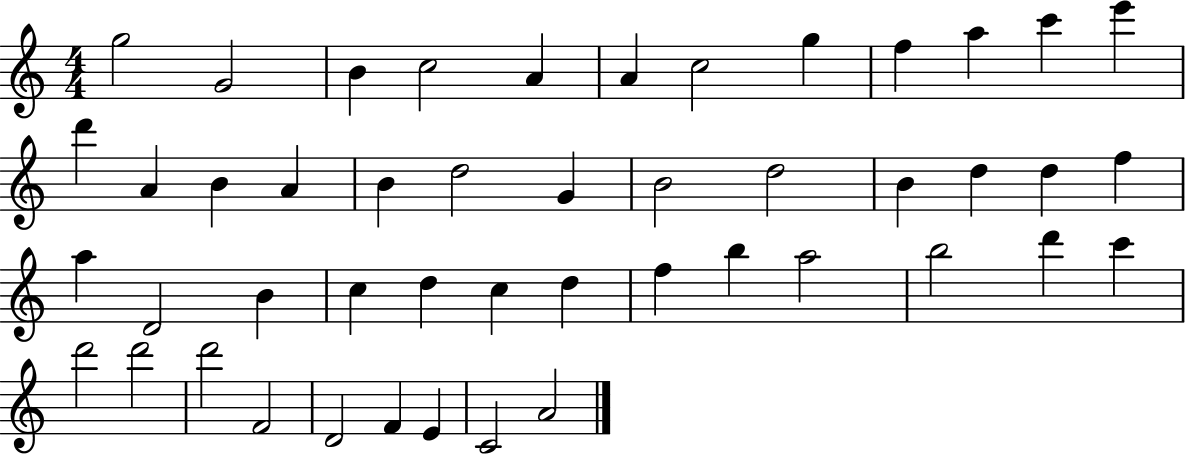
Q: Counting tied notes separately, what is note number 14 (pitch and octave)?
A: A4